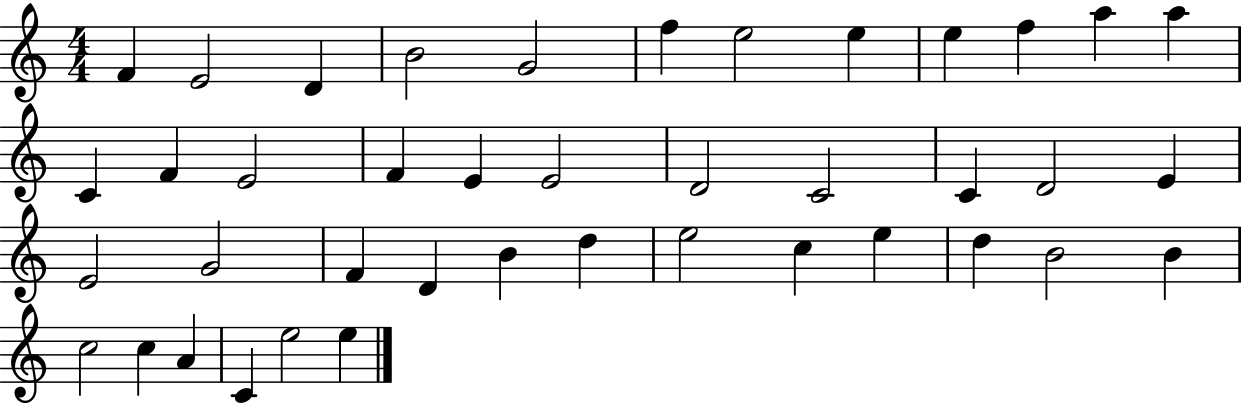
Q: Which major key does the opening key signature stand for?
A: C major